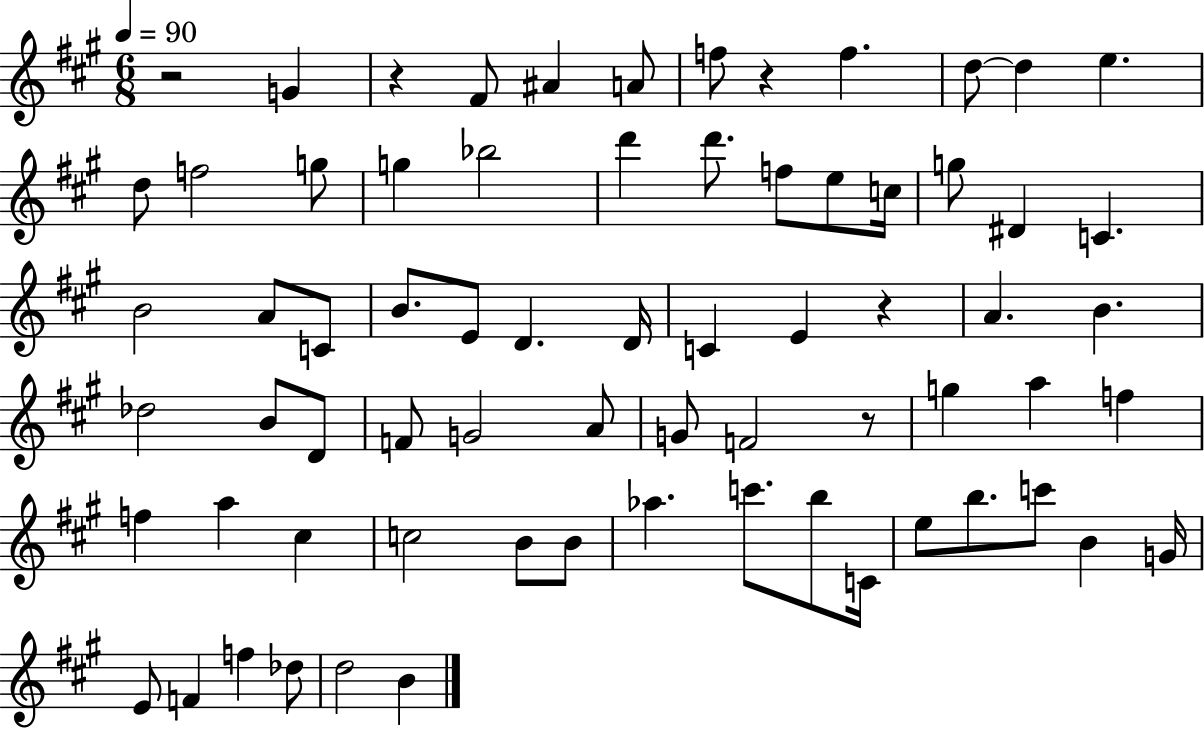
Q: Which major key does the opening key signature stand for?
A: A major